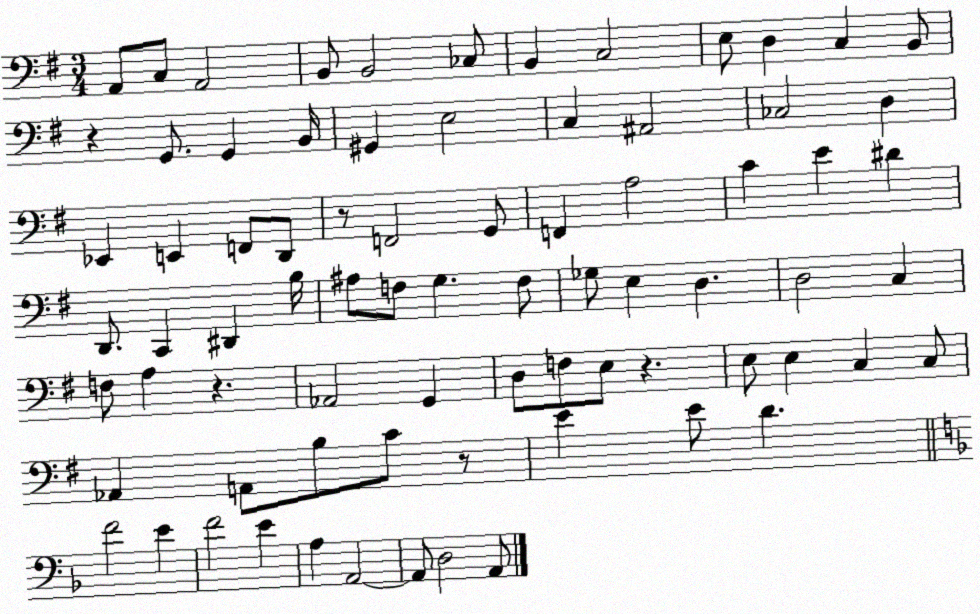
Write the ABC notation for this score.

X:1
T:
M:3/4
L:1/8
K:G clef=bass
A,, C, A,,4 | B,, B,,4 _C, | B,,2 C,4 | E, D,2 C,2 B,, |
z2 G,,3/2 G,,2 B,,/2 | ^G,,2 E,4 | C,2 ^A,,4 | _C,4 D,2 |
_E,,2 =E,,2 =F,, D,, | z =F,,4 G,, | =F,,2 A,4 | C2 E2 ^D2 |
D,,3/2 C,,2 ^D,,2 B,/2 | ^A, =F, G,3 =F, | _G, E,2 D,3 | D,4 C,2 |
=F, A,2 z3 | _A,,4 G,,2 | D, =F, E, z3 | E, E,2 C,2 C, |
_A,,2 =A,, B, C z | E2 E D3 ||
K:Dm clef=bass
F4 E2 | F4 E2 | A,2 A,,4- | A,, D,4 A,, |]